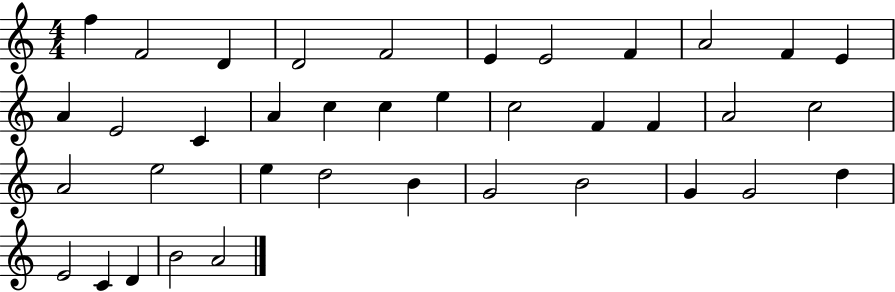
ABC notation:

X:1
T:
M:4/4
L:1/8
K:C
f2 F4 D2 | D4 F4 | E2 E4 F2 | A4 F2 E2 |
A2 E4 C2 | A2 c2 c2 e2 | c4 F2 F2 | A4 c4 |
A4 e4 | e2 d4 B2 | G4 B4 | G2 G4 d2 |
E4 C2 D2 | B4 A4 |]